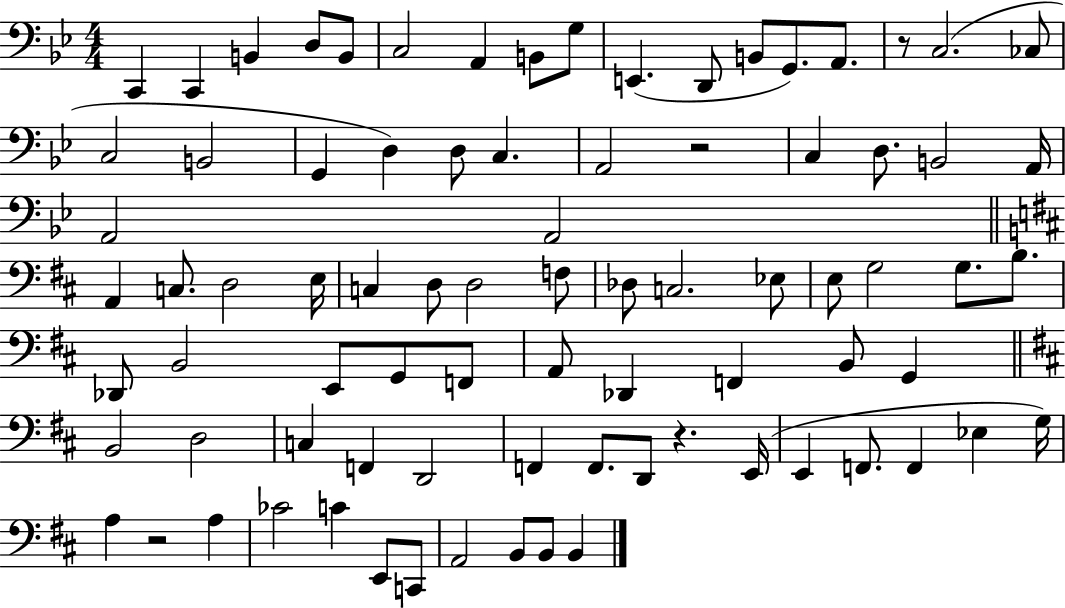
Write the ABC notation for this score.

X:1
T:
M:4/4
L:1/8
K:Bb clef=bass
C,,2 C,,2 =B,,2 D, =B,, | C,4 A,,2 =B,, G, | (=E,,3 D,, =B,, G,,3/2) A,,3/2 | z (C,6 _C, |
C,4 =B,,4 | G,,2 D,2) D, C,3 | A,,4 z4 | C,2 D,3/2 =B,,4 A,,/2 |
A,,4 A,,4 ||
K:D clef=bass
A,,2 =C,3/2 D,4 E,/2 | =C,2 D, D,4 =F, | _D, =C,6 _E, | E, G,4 G,3/2 B,3/2 |
_D,, B,,4 E,, G,, =F,, | A,, _D,,2 =F,,2 B,, G,,2 ||
K:Bm clef=bass
B,,4 D,4 | =C,2 =F,,2 D,,4 | =F,,2 =F,,3/2 D,, z3 (E,,/2 | E,,2 =F,,3/2 =F,,2 _E,2 G,/2) |
A,2 z4 A,2 | _C4 =C2 E,, =C,, | A,,4 B,, B,, B,,2 |]